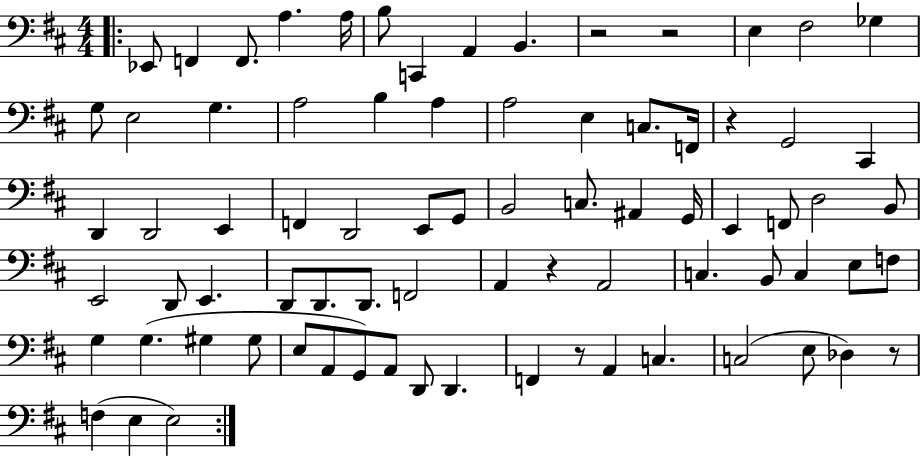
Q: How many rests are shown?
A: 6